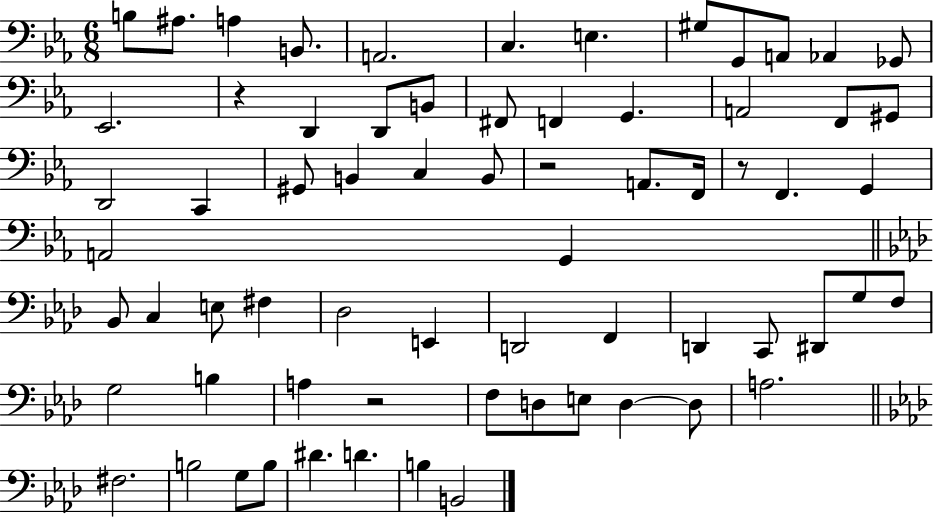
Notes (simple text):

B3/e A#3/e. A3/q B2/e. A2/h. C3/q. E3/q. G#3/e G2/e A2/e Ab2/q Gb2/e Eb2/h. R/q D2/q D2/e B2/e F#2/e F2/q G2/q. A2/h F2/e G#2/e D2/h C2/q G#2/e B2/q C3/q B2/e R/h A2/e. F2/s R/e F2/q. G2/q A2/h G2/q Bb2/e C3/q E3/e F#3/q Db3/h E2/q D2/h F2/q D2/q C2/e D#2/e G3/e F3/e G3/h B3/q A3/q R/h F3/e D3/e E3/e D3/q D3/e A3/h. F#3/h. B3/h G3/e B3/e D#4/q. D4/q. B3/q B2/h